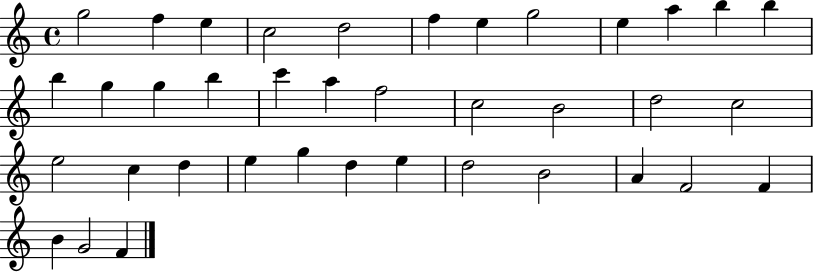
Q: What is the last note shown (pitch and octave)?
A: F4